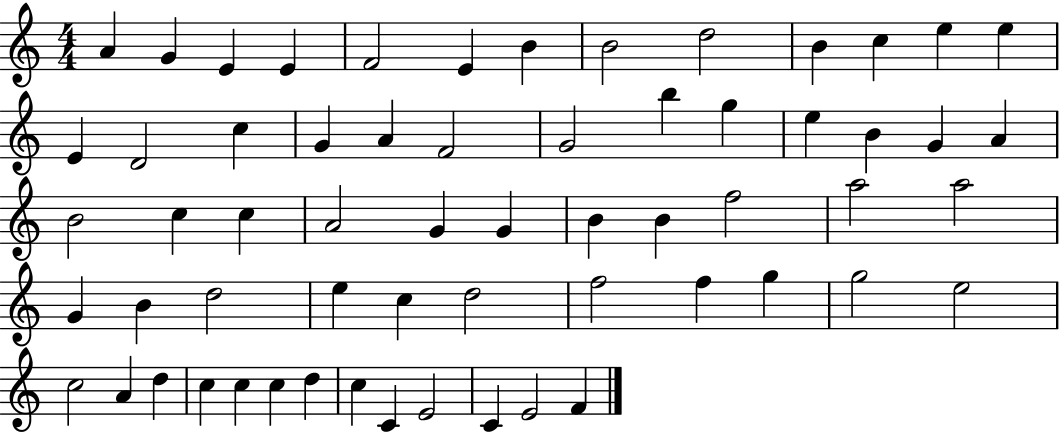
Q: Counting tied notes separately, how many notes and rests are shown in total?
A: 61